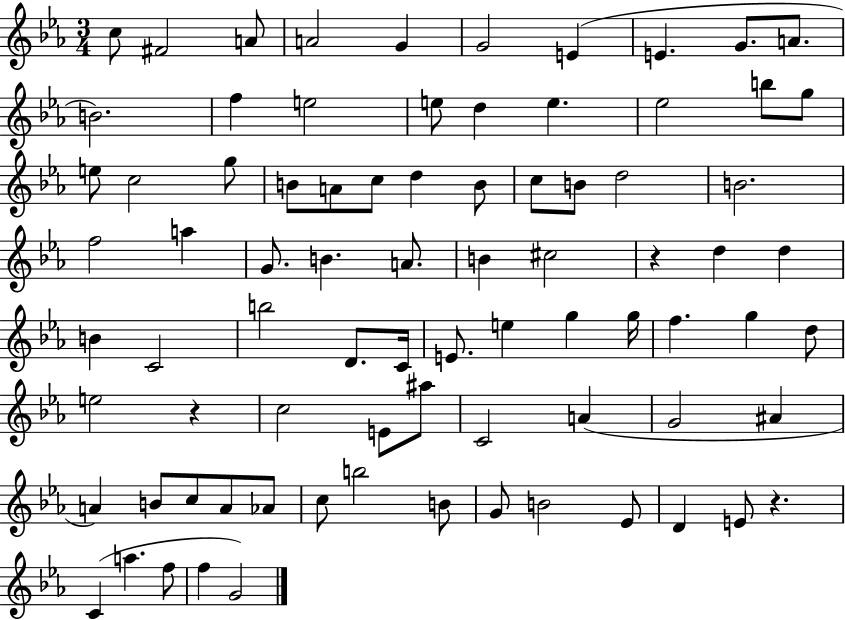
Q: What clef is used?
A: treble